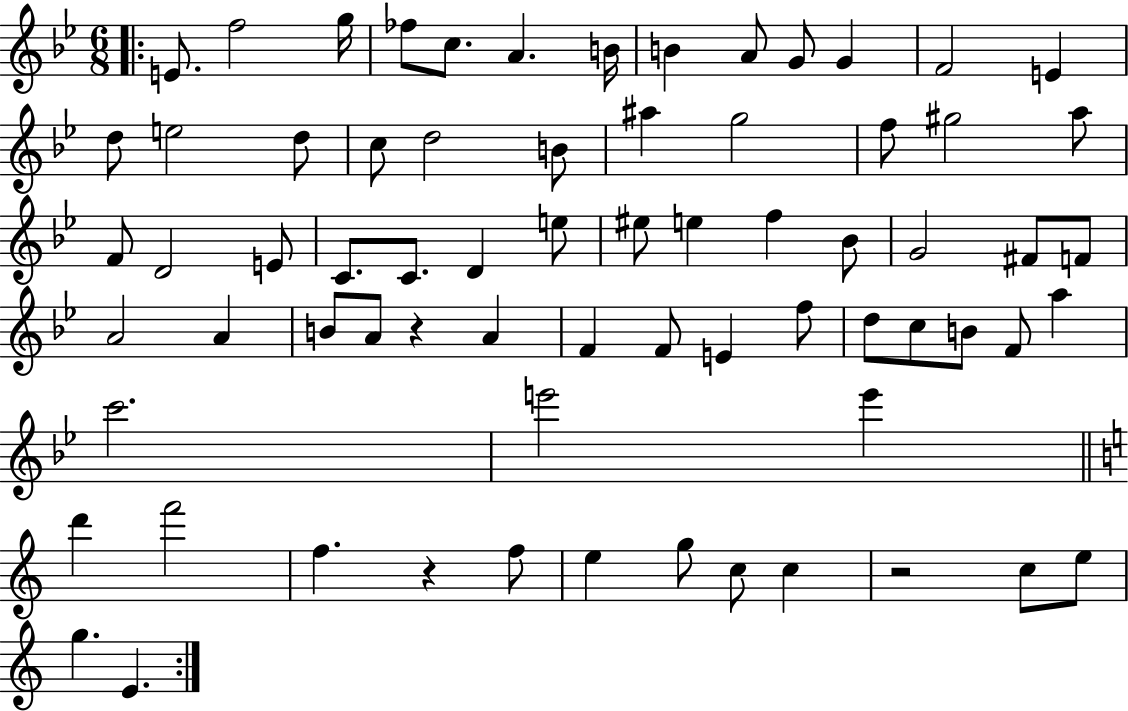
{
  \clef treble
  \numericTimeSignature
  \time 6/8
  \key bes \major
  \repeat volta 2 { \bar ".|:" e'8. f''2 g''16 | fes''8 c''8. a'4. b'16 | b'4 a'8 g'8 g'4 | f'2 e'4 | \break d''8 e''2 d''8 | c''8 d''2 b'8 | ais''4 g''2 | f''8 gis''2 a''8 | \break f'8 d'2 e'8 | c'8. c'8. d'4 e''8 | eis''8 e''4 f''4 bes'8 | g'2 fis'8 f'8 | \break a'2 a'4 | b'8 a'8 r4 a'4 | f'4 f'8 e'4 f''8 | d''8 c''8 b'8 f'8 a''4 | \break c'''2. | e'''2 e'''4 | \bar "||" \break \key c \major d'''4 f'''2 | f''4. r4 f''8 | e''4 g''8 c''8 c''4 | r2 c''8 e''8 | \break g''4. e'4. | }
}